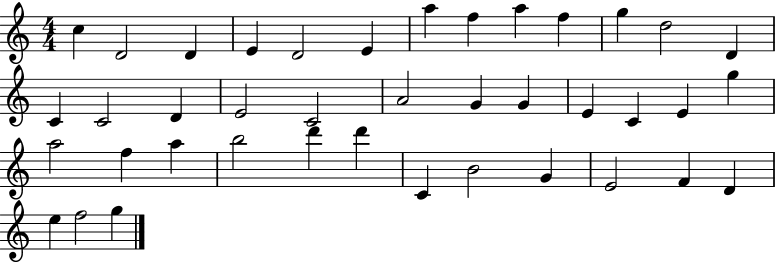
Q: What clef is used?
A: treble